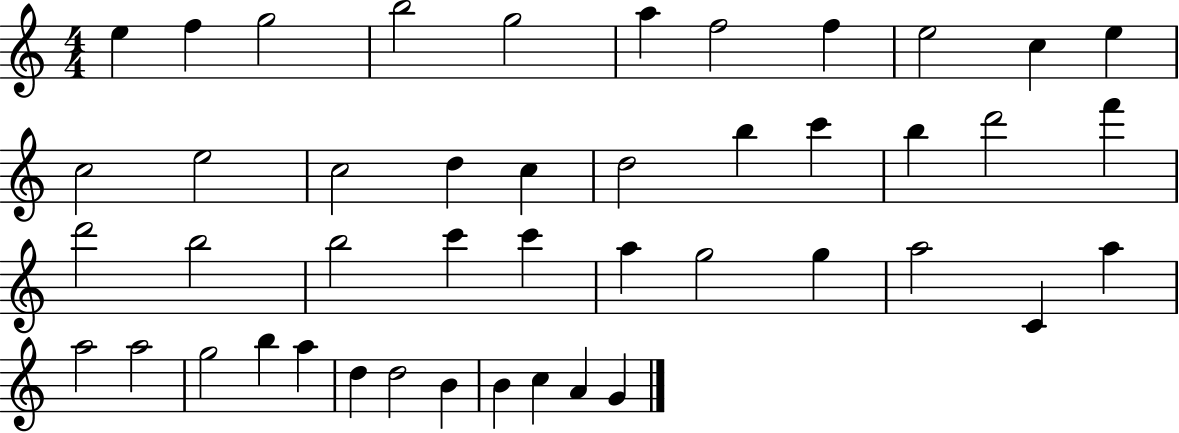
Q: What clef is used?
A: treble